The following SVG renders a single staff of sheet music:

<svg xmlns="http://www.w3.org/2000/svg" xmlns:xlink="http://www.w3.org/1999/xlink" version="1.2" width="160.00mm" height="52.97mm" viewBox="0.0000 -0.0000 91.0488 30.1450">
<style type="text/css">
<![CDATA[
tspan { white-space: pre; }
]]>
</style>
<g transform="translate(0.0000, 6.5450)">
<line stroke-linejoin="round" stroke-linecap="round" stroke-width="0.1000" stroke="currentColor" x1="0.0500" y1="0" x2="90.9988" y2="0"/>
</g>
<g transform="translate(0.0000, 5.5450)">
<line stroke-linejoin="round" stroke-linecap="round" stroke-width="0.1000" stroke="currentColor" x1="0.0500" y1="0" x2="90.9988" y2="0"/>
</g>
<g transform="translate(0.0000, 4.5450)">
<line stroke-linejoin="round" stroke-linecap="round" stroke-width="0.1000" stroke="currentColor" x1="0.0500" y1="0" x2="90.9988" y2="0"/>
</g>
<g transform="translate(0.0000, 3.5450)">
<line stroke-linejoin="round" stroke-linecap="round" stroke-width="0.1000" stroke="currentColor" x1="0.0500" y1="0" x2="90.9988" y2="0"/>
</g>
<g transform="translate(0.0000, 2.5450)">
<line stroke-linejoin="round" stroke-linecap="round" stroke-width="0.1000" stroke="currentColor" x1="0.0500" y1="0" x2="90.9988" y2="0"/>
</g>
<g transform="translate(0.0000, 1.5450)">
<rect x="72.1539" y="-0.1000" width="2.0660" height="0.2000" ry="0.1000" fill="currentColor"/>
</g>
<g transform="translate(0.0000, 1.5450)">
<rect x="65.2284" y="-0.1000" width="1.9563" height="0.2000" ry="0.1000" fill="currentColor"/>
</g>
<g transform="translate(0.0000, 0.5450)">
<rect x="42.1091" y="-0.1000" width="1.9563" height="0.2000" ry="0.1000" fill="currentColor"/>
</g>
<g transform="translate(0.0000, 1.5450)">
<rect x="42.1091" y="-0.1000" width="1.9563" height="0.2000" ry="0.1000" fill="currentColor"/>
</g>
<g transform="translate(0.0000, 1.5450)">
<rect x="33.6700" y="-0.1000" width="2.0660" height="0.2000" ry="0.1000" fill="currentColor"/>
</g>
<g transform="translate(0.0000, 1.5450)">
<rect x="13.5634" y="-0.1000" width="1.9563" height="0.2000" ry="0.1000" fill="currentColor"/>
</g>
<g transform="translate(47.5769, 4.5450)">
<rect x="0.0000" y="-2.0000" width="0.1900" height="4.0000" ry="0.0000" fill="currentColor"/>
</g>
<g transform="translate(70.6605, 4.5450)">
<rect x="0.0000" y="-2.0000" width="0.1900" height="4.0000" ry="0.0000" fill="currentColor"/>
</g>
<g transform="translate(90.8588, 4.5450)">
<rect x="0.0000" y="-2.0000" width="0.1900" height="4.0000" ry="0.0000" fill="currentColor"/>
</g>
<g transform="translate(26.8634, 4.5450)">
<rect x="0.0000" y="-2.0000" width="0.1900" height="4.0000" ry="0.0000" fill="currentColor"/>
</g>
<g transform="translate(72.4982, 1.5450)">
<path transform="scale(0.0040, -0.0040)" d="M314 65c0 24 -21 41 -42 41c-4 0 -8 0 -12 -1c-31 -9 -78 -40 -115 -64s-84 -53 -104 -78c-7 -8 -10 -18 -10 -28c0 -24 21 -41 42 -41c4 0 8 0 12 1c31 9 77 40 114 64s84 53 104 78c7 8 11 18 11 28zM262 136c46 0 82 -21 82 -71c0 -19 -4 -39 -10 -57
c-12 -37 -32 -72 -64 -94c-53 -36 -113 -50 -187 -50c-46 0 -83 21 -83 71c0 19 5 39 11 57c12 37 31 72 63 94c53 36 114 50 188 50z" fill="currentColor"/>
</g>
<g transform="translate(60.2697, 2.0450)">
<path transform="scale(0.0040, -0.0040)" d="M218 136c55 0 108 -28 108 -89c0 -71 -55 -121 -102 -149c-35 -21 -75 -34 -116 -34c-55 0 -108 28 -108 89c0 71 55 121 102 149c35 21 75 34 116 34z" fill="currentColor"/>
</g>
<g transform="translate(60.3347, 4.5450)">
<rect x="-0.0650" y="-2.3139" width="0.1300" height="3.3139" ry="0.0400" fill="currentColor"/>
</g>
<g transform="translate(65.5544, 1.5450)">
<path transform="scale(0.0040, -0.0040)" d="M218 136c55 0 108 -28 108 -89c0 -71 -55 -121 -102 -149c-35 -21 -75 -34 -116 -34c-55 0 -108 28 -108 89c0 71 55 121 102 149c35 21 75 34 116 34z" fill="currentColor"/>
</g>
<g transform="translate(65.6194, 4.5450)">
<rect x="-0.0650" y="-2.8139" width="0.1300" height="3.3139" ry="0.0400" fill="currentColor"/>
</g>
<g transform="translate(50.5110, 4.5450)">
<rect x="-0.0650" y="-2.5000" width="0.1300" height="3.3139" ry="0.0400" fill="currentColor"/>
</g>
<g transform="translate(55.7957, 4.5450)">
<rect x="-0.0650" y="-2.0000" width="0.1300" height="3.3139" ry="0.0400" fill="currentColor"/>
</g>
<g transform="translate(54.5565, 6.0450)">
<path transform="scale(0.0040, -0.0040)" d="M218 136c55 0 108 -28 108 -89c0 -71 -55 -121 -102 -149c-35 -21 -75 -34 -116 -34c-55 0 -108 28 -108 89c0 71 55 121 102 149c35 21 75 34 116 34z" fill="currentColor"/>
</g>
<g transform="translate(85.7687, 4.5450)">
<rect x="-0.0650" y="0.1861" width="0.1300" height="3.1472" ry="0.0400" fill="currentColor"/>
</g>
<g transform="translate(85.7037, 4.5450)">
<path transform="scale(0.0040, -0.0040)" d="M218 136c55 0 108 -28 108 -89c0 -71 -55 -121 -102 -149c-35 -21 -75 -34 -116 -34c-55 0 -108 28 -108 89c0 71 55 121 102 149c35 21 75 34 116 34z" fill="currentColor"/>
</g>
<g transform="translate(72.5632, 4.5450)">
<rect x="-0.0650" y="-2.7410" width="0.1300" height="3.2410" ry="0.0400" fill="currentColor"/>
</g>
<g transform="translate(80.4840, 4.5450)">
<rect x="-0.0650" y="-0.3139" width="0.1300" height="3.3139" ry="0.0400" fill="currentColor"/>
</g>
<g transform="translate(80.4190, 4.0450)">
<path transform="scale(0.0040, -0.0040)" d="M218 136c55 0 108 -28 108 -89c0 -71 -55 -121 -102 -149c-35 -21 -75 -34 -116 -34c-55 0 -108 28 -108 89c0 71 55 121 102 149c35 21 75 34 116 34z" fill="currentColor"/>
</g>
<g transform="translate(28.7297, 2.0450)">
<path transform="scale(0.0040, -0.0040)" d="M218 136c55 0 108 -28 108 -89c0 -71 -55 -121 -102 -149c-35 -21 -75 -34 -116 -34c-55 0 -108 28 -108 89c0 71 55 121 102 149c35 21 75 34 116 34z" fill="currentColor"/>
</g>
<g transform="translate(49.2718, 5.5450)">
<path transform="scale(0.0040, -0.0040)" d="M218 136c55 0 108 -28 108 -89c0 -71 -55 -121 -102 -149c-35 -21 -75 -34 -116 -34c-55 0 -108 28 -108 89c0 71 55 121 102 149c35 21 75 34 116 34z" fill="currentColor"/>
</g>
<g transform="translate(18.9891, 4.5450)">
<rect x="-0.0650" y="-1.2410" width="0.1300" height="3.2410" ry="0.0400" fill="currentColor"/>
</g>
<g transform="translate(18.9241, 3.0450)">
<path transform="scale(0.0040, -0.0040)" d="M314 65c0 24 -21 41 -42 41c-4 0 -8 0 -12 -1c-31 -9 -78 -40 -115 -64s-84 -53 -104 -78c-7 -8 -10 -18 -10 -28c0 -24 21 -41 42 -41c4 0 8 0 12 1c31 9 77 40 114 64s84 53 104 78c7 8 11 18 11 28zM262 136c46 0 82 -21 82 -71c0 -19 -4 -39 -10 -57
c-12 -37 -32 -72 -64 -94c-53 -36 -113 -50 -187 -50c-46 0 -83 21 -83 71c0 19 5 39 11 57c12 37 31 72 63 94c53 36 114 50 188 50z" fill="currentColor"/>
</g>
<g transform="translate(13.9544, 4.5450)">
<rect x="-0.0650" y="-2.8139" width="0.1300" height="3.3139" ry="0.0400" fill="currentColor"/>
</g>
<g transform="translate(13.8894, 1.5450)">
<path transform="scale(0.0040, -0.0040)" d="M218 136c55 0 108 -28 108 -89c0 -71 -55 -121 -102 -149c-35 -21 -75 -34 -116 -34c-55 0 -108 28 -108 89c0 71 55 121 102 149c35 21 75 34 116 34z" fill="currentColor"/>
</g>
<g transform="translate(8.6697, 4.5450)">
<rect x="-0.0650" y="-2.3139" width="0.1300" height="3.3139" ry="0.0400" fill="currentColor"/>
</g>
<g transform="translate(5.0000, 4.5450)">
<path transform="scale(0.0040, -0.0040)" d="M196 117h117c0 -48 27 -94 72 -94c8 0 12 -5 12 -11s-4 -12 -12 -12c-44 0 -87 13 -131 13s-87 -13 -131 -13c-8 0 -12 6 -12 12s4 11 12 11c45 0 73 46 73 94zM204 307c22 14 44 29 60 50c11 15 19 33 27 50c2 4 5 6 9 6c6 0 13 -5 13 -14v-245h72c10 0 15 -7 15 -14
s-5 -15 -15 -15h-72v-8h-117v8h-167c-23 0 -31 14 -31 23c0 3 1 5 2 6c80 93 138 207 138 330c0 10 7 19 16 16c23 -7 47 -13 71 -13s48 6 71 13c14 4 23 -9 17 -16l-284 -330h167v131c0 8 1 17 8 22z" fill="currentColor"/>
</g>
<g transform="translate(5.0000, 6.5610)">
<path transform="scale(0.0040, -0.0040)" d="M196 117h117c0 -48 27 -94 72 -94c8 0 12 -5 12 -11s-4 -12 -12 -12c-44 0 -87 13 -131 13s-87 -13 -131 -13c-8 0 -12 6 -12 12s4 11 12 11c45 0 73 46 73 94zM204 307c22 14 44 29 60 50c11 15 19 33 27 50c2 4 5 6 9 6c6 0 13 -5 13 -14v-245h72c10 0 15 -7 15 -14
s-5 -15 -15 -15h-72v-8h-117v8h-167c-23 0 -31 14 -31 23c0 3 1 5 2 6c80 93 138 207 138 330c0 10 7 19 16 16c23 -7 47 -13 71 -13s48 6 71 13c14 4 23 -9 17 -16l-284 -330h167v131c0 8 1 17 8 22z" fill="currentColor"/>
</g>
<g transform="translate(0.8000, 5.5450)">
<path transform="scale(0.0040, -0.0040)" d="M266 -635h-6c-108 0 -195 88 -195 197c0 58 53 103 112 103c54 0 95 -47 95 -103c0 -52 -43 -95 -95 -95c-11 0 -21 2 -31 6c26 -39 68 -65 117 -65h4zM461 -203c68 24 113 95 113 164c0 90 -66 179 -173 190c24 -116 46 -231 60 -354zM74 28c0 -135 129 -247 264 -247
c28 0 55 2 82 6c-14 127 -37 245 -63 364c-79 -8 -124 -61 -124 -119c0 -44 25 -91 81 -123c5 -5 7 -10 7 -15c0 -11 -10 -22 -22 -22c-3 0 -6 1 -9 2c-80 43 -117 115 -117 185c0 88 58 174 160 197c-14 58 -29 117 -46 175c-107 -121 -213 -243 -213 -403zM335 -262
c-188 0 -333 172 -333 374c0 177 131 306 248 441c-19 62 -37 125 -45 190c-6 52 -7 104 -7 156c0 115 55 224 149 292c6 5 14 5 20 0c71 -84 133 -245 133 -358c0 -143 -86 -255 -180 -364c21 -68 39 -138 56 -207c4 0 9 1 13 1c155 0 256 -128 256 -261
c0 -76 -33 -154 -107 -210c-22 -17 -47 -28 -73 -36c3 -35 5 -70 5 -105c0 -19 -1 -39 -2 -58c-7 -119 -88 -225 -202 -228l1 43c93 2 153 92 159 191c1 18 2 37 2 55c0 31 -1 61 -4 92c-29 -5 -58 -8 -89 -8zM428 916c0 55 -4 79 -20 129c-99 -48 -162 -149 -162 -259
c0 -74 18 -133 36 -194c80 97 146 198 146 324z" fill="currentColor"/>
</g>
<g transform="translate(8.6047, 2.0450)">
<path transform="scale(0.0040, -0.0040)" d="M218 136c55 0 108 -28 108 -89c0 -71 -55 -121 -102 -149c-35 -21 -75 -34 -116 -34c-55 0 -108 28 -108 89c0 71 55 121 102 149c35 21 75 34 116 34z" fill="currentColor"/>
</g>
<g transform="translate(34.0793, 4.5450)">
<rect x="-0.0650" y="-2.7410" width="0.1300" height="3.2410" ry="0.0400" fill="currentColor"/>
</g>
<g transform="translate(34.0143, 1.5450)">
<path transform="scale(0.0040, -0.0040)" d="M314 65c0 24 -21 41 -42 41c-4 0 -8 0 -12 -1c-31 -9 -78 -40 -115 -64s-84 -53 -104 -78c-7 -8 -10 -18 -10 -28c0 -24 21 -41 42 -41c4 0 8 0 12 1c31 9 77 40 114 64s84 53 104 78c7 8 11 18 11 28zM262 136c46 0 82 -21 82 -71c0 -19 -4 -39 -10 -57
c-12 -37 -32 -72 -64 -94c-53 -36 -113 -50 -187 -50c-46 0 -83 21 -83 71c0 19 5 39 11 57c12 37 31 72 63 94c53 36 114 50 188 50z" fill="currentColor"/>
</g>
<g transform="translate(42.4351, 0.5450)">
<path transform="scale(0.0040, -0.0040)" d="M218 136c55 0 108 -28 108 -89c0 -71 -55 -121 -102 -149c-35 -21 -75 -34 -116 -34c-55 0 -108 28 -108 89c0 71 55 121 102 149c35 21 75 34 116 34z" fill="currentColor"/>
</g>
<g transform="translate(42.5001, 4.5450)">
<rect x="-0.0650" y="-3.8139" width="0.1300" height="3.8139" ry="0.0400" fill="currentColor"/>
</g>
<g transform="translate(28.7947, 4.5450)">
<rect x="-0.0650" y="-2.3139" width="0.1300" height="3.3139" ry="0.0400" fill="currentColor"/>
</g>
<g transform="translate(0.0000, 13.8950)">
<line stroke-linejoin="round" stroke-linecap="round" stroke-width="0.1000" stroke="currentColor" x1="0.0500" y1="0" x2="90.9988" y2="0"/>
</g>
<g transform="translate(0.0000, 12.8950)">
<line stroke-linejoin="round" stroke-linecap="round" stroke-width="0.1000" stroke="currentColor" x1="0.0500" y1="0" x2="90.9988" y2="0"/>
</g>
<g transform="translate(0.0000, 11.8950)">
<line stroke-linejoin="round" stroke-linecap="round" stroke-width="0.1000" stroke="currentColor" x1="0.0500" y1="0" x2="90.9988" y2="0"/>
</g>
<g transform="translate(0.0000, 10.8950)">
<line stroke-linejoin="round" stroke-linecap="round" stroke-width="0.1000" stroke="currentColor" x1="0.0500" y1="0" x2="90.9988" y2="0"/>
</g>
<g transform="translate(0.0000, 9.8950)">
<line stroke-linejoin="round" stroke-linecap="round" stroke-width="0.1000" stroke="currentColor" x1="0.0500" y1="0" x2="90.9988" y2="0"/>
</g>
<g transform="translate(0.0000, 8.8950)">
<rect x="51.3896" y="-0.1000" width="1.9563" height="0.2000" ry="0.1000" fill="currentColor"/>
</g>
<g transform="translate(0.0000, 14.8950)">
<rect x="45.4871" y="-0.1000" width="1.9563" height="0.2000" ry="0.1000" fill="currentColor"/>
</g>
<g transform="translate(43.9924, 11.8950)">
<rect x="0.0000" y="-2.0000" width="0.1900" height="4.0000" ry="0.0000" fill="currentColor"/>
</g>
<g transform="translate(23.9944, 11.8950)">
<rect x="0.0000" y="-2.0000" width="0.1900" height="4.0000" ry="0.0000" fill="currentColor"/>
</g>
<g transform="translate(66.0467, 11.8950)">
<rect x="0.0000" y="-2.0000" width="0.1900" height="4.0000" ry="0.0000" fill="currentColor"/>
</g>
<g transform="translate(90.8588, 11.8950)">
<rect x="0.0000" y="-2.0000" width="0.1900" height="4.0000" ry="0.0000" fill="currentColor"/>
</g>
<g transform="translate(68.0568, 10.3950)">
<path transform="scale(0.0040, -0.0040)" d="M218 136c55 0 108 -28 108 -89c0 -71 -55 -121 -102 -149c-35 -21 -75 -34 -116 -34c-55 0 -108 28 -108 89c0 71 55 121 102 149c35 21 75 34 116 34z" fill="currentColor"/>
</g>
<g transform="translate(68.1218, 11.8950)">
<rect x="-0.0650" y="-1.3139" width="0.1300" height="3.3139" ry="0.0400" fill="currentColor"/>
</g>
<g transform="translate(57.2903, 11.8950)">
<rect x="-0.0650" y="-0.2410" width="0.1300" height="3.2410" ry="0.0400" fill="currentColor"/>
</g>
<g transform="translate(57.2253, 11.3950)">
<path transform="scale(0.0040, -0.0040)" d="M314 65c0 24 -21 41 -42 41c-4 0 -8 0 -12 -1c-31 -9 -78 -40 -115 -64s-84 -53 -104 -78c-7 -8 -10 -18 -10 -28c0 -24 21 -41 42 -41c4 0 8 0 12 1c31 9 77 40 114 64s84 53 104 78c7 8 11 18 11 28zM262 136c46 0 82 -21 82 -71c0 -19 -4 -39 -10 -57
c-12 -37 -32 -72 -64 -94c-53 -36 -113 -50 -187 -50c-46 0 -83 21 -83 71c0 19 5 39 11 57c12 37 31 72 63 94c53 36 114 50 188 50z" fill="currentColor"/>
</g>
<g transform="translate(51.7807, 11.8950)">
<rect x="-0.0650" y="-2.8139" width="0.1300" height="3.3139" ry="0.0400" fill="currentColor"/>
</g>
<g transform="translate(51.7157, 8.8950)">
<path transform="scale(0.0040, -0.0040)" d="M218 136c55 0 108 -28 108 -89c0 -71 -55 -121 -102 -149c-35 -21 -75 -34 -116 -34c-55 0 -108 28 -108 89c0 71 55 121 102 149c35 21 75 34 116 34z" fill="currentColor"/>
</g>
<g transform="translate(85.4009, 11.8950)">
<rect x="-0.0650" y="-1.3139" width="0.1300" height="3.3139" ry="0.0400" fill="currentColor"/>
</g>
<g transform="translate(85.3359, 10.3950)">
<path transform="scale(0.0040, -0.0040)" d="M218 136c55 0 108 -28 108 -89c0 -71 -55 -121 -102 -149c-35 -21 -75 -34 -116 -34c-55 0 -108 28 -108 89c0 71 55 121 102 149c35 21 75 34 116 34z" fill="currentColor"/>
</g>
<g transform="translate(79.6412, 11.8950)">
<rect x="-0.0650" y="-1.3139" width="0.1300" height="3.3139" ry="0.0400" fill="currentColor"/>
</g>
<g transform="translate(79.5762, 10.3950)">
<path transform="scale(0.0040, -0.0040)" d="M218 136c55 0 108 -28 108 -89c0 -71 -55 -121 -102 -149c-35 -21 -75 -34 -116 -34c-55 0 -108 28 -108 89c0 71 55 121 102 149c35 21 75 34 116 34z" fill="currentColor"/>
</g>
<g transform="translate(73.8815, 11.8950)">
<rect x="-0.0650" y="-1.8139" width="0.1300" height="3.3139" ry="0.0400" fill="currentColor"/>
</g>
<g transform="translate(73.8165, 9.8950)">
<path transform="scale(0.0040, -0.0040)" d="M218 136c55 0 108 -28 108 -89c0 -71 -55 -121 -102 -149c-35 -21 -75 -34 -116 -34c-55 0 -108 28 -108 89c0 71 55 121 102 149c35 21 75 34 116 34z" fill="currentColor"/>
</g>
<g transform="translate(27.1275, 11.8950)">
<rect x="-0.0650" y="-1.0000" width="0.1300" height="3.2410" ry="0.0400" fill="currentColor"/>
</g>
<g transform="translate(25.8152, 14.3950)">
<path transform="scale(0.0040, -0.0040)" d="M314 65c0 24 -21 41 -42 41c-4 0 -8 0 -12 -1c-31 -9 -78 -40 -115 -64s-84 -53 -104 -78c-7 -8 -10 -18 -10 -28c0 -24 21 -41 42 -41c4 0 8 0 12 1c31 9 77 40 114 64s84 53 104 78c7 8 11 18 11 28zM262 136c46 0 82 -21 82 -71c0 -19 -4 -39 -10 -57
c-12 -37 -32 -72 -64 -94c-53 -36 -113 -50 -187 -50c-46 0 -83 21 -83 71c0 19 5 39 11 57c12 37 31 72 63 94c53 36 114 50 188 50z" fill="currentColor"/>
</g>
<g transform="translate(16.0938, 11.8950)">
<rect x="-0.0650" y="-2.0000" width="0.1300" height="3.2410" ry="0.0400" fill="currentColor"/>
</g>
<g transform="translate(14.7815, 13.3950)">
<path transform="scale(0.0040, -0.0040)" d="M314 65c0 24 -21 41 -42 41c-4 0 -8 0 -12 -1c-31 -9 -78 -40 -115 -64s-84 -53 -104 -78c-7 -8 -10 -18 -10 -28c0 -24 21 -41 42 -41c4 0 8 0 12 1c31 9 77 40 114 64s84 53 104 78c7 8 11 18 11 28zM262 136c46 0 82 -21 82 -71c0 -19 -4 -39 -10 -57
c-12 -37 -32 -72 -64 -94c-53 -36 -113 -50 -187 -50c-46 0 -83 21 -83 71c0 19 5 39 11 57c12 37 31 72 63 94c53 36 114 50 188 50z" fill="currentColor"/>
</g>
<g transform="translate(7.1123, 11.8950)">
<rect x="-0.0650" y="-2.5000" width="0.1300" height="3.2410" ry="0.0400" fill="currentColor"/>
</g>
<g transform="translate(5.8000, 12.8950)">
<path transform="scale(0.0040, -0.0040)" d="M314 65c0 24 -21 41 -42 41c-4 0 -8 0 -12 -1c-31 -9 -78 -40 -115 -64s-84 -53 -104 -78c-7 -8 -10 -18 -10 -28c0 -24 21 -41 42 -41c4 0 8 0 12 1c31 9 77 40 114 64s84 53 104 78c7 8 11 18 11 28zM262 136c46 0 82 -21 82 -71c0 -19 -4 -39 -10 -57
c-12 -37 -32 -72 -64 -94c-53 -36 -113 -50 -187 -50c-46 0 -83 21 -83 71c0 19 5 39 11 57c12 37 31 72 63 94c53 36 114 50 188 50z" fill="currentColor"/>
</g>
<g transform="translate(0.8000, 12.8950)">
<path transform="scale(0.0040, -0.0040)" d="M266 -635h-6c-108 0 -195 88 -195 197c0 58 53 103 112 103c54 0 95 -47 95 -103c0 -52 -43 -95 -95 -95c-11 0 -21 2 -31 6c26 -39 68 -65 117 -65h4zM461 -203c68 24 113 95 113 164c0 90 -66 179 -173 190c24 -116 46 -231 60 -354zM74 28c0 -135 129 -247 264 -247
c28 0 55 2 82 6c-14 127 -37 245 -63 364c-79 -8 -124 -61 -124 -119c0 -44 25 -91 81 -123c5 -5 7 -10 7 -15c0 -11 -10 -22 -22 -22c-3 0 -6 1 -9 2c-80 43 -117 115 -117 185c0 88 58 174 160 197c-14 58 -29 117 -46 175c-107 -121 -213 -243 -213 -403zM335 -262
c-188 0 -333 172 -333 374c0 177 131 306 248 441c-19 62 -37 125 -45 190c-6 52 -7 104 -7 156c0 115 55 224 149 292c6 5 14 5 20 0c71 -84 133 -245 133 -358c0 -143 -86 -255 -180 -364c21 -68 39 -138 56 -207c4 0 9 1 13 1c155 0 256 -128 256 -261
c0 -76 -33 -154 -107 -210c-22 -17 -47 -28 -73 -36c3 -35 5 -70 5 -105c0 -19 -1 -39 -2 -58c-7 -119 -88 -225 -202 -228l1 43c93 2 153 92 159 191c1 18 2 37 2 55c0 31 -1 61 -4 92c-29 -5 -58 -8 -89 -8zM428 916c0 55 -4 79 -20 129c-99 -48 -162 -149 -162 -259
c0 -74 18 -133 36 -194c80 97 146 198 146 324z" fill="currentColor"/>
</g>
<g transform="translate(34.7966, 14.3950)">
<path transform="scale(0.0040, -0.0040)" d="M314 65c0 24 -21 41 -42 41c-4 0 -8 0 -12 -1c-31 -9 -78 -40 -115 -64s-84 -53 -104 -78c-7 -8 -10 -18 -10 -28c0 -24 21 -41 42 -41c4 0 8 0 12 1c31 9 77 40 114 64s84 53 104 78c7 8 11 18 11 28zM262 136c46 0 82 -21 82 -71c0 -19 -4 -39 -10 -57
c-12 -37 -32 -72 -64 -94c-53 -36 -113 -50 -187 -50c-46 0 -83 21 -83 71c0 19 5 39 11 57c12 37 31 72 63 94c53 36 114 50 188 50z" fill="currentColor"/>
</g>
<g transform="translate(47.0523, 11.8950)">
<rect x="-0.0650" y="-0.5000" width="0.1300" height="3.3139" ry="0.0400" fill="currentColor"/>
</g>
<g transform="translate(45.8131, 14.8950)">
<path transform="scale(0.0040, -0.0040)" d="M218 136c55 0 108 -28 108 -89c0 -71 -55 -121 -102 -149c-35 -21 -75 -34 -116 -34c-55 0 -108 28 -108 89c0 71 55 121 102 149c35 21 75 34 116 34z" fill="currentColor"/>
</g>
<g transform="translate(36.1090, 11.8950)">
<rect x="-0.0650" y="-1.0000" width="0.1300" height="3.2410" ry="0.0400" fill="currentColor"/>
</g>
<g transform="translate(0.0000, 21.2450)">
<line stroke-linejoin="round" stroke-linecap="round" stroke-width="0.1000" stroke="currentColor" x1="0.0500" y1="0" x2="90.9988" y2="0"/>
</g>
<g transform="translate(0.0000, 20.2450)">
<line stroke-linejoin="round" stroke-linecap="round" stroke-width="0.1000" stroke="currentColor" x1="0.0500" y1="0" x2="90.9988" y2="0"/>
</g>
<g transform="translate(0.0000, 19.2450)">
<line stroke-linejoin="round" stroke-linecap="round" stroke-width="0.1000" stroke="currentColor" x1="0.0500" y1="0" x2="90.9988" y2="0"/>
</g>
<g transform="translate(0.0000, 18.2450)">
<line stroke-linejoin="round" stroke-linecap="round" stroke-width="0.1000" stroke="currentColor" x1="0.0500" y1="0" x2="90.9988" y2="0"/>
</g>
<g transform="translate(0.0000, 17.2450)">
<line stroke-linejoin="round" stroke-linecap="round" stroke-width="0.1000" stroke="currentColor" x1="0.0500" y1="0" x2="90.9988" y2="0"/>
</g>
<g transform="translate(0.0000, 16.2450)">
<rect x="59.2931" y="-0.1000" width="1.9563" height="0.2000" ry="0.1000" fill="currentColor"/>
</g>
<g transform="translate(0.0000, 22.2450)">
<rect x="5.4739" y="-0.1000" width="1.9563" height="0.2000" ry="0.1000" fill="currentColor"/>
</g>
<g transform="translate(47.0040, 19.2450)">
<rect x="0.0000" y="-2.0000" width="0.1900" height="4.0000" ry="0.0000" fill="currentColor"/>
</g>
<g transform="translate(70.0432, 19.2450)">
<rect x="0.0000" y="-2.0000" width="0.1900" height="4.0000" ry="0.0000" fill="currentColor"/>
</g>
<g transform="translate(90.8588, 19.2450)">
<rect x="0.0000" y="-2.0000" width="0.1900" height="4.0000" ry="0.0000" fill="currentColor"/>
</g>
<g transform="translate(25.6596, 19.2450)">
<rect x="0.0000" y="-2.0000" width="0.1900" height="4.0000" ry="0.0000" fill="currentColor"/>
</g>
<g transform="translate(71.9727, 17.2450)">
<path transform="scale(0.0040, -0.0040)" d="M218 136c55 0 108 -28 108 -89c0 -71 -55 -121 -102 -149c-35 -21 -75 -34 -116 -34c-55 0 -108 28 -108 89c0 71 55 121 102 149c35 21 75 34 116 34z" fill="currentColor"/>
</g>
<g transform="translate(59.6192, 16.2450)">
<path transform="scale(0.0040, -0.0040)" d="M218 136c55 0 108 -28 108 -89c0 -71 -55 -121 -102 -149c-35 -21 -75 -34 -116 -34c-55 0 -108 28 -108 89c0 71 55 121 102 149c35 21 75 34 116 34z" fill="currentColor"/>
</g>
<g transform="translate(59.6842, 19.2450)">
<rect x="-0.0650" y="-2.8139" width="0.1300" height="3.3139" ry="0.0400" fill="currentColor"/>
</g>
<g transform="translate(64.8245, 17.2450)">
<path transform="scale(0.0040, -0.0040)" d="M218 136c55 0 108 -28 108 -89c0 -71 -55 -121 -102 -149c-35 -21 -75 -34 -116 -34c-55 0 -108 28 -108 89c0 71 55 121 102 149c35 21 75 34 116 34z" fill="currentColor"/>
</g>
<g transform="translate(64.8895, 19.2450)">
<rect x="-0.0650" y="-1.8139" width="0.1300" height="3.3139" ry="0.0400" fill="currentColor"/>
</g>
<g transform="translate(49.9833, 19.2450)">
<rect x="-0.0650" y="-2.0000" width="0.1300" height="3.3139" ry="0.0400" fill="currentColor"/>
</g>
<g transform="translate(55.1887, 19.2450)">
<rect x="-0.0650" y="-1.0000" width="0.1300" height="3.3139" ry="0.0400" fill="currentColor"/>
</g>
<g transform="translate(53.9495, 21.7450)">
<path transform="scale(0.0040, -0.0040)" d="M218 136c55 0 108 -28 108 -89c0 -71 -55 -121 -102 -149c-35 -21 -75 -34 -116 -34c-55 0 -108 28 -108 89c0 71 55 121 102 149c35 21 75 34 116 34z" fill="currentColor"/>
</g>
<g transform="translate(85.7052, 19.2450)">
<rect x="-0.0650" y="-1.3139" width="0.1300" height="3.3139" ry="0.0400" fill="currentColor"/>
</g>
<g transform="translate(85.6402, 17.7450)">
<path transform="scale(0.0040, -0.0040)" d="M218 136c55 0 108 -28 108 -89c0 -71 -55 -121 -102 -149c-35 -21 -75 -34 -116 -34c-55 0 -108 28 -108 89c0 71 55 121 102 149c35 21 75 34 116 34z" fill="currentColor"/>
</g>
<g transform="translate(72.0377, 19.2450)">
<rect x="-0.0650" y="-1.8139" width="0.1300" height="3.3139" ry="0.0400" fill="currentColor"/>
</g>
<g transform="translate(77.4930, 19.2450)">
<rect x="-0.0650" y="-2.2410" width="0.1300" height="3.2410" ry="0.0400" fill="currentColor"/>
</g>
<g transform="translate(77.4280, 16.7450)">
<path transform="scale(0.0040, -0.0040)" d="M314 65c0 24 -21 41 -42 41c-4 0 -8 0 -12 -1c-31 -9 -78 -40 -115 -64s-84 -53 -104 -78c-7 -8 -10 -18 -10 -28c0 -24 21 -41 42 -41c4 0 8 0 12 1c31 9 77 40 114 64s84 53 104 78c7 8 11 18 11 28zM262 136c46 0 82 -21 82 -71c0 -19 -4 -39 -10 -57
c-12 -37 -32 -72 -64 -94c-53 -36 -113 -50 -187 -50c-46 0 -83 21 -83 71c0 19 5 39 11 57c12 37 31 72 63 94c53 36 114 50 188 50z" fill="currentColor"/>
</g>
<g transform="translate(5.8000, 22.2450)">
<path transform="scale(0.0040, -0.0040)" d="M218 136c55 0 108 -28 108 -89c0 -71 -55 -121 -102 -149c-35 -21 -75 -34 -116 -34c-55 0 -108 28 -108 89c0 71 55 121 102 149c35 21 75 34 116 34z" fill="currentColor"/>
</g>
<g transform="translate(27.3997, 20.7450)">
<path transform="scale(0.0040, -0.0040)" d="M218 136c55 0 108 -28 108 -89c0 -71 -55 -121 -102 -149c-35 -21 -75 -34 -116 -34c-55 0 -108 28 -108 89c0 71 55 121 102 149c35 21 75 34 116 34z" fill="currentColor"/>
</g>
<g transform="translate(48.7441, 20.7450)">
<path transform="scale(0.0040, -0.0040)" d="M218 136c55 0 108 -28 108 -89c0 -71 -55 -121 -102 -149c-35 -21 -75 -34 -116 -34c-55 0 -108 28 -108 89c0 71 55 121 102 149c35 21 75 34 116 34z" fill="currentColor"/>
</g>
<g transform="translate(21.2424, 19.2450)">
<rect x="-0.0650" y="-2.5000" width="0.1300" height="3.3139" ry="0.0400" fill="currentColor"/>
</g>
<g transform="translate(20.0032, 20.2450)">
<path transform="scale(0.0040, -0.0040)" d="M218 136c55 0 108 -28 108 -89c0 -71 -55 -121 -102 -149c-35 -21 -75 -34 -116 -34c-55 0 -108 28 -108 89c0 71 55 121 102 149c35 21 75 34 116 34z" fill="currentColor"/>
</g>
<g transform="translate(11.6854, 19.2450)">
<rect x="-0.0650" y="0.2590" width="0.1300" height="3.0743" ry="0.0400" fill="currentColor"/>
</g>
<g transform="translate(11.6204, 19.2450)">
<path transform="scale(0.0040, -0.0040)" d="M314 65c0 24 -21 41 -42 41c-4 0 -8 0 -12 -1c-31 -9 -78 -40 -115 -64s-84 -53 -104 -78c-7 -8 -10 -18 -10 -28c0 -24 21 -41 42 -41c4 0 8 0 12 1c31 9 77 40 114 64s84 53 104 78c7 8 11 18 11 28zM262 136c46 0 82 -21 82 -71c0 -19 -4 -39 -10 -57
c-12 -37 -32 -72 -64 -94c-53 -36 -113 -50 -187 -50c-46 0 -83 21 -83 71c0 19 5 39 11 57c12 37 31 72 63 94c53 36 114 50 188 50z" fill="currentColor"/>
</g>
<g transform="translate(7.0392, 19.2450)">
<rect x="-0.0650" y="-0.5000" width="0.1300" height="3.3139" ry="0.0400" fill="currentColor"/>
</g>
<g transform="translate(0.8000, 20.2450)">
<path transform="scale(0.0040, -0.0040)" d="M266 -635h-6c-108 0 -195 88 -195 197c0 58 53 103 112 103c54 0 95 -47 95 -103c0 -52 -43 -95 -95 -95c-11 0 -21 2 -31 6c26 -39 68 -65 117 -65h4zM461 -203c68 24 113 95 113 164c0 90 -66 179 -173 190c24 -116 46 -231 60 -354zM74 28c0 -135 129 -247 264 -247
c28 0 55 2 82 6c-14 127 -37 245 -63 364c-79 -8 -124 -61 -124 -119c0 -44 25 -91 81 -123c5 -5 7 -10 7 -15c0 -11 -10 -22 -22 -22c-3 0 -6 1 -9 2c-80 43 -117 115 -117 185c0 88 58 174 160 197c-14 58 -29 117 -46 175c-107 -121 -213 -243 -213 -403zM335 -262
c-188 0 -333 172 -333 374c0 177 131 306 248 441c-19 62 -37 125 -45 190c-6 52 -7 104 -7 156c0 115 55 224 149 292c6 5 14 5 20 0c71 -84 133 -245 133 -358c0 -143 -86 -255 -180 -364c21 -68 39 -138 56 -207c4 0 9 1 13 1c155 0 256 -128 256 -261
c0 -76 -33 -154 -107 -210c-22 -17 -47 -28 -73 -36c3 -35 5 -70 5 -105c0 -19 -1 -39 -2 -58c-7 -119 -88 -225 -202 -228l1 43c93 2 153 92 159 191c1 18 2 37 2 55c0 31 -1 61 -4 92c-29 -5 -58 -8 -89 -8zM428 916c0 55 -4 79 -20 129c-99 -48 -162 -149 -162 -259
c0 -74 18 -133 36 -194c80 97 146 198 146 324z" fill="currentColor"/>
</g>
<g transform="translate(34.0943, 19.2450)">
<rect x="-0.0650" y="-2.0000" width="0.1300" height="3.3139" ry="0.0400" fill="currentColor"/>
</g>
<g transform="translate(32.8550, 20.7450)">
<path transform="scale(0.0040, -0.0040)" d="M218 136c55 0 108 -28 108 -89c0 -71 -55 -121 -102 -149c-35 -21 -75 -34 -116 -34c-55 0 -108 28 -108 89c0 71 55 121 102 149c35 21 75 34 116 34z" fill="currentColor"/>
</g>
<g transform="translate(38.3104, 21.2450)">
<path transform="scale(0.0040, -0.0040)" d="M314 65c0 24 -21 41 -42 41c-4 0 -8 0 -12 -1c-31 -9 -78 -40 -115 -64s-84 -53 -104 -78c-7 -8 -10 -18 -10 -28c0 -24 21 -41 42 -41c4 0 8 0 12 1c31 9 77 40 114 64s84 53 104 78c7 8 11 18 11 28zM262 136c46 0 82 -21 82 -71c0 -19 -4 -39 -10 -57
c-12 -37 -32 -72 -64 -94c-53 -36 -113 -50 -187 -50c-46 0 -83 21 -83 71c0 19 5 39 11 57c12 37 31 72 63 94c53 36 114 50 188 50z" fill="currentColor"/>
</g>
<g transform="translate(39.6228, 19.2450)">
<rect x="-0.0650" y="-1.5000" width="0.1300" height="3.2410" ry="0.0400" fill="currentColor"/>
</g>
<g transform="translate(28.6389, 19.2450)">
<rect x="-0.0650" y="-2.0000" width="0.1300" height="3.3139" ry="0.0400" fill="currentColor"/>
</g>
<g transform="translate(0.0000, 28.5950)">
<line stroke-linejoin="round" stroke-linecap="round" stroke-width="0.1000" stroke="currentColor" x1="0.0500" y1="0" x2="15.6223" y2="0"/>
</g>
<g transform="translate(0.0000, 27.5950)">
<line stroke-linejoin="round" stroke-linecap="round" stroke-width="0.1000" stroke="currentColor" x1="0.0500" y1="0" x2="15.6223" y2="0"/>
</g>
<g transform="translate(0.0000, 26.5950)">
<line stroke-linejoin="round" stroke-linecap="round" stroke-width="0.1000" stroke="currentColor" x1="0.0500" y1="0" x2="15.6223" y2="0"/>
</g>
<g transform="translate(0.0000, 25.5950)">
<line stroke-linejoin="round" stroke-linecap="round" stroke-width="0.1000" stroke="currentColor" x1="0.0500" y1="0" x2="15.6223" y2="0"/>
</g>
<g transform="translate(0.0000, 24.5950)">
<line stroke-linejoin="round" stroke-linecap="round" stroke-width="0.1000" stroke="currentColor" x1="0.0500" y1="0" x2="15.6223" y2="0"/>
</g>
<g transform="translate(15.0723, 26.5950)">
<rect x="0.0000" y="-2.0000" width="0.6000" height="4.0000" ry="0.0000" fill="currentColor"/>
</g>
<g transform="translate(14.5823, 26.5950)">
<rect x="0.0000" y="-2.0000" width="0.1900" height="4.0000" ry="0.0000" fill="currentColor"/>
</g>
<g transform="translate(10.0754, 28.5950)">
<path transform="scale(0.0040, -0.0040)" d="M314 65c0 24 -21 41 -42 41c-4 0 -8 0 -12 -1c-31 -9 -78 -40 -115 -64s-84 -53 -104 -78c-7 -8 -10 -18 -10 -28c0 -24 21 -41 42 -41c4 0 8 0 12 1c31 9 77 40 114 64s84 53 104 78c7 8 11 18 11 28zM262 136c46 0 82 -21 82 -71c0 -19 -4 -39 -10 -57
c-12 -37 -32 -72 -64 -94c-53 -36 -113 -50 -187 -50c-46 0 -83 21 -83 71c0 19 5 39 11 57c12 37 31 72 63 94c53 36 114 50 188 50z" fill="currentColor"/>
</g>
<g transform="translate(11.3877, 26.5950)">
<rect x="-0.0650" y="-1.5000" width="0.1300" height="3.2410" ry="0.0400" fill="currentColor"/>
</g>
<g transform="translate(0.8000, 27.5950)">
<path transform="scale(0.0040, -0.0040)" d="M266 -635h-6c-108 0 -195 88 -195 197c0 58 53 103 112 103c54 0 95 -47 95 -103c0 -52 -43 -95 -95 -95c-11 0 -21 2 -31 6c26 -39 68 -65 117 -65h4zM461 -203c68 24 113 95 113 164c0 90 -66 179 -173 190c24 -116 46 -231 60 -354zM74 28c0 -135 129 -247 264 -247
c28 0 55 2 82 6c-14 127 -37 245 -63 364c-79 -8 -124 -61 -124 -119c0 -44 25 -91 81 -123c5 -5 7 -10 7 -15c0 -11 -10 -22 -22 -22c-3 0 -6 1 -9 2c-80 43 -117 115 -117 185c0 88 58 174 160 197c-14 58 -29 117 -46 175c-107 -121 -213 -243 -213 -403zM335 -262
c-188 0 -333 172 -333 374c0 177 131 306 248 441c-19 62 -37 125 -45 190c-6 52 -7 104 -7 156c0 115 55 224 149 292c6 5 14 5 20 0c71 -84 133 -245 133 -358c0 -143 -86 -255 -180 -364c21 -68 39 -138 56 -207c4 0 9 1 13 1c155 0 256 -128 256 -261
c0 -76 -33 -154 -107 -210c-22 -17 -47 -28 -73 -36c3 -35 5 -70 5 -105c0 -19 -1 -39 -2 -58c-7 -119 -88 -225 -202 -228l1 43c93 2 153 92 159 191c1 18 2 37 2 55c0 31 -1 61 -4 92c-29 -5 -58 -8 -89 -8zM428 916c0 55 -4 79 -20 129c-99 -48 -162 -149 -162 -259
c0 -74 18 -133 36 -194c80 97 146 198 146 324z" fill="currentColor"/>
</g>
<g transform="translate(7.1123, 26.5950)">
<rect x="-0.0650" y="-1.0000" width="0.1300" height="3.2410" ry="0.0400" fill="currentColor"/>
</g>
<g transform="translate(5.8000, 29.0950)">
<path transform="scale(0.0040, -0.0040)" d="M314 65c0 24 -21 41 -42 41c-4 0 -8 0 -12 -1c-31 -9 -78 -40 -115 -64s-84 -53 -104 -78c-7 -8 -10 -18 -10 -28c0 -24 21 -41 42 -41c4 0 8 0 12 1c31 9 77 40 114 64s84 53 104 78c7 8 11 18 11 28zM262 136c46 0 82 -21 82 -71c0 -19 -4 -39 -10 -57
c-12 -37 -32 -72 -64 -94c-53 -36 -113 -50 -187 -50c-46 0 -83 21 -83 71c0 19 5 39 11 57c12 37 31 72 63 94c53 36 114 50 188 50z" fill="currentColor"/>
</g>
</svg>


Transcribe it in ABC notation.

X:1
T:
M:4/4
L:1/8
K:C
g2 a2 e4 | g2 a4 c'2 | G2 F2 g2 a2 | a4 c2 B2 |
G4 F4 | D4 D4 | C2 a2 c4 | e2 f2 e2 e2 |
C2 B4 G2 | F2 F2 E4 | F2 D2 a2 f2 | f2 g4 e2 |
D4 E4 |]